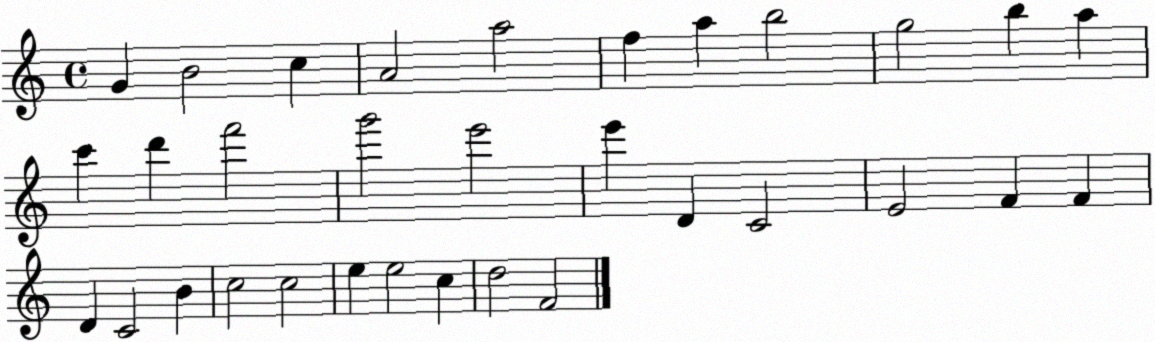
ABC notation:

X:1
T:
M:C
L:1/8
K:C
G2 B4 c2 | A4 a4 | f2 a2 b4 | g4 b2 a2 |
c'2 d'2 f'4 | g'4 e'4 | e'2 D2 C4 | E4 F2 F2 |
D2 C4 B2 | c4 c4 | e2 e4 c2 | d4 F4 |]